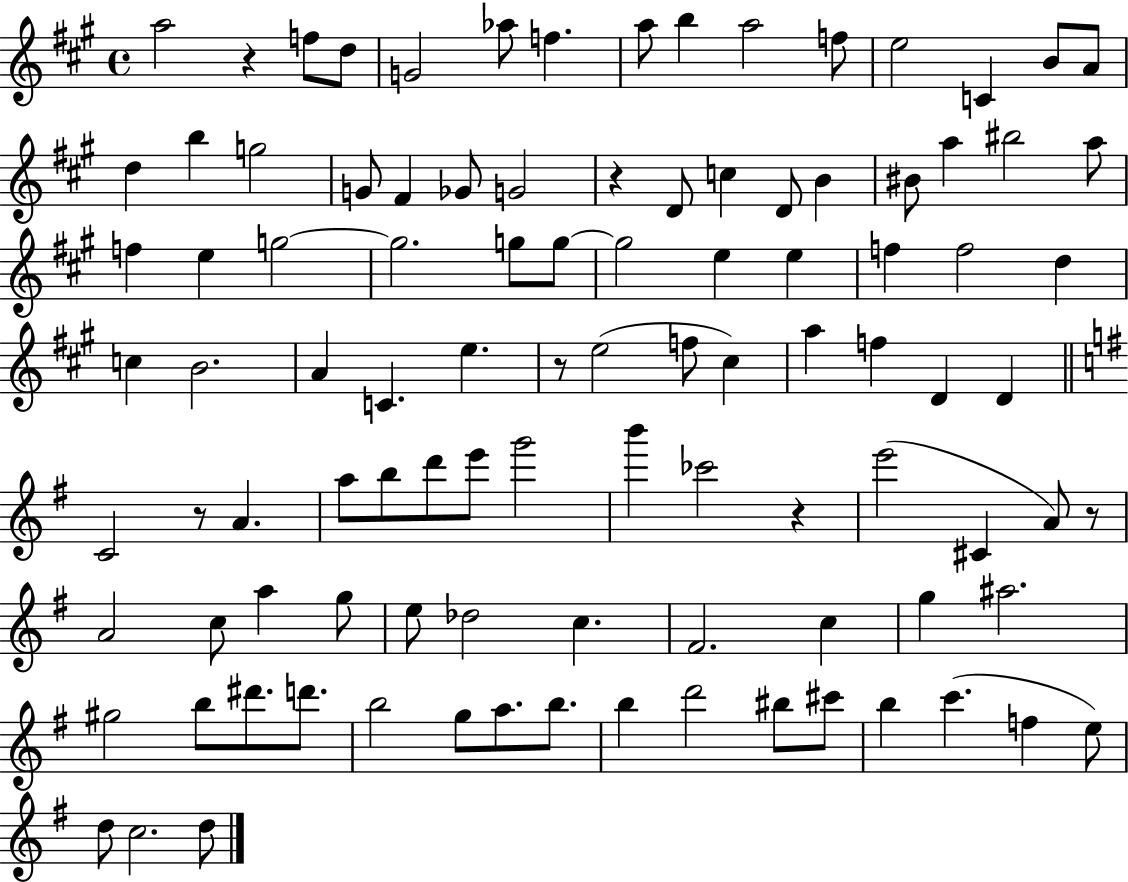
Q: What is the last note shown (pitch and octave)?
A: D5